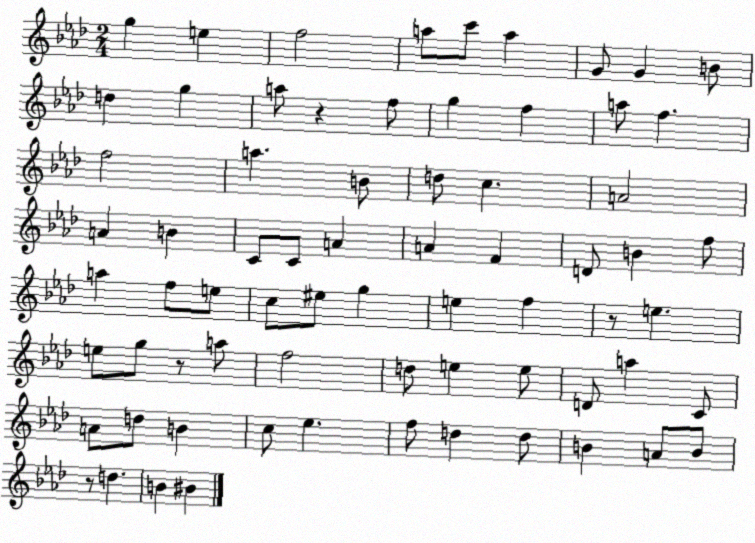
X:1
T:
M:2/4
L:1/8
K:Ab
g2 =e2 | f4 | =a c' =a2 | G G2 =B |
=d2 g2 | =a z2 f | g2 f2 | =a f3 |
f4 | =a3 =B | =d c3 | =A4 |
=A2 =B2 | C C =A2 | =A2 F2 | =D =B2 f |
=a2 f =e | c ^e g2 | =e2 f2 | z =e3 |
=e g z =a | f4 | =d =e2 =e | =D =a2 C |
=A =d =B2 | c e3 | f =d2 =d | =B2 =A =B |
z =d3 | =B2 ^B2 |]